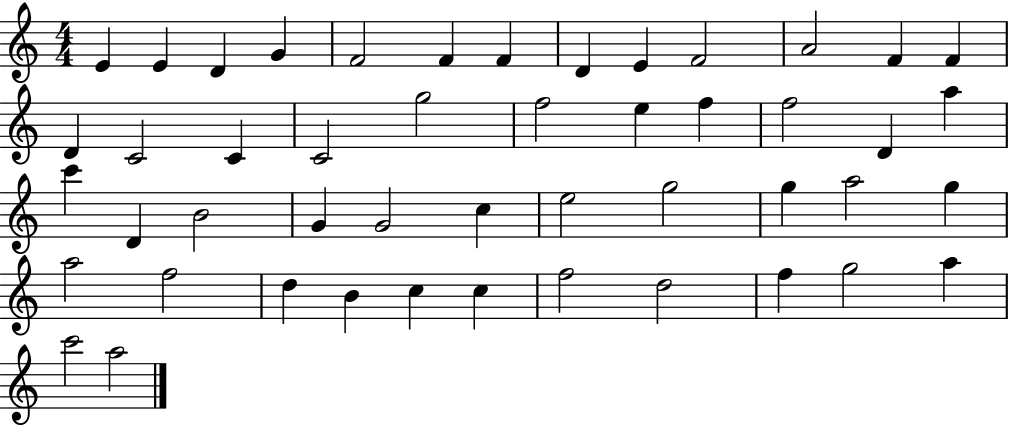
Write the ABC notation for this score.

X:1
T:
M:4/4
L:1/8
K:C
E2 E2 D2 G2 | F4 F2 F2 | D2 E2 F4 | A4 F2 F2 |
D2 C4 C2 | C4 g4 | f4 e2 f2 | f4 D2 a2 |
c'2 D2 B4 | G2 G4 c2 | e4 g4 | g2 a4 g2 |
a4 f4 | d2 B2 c2 c2 | f4 d4 | f2 g4 a2 |
c'4 a4 |]